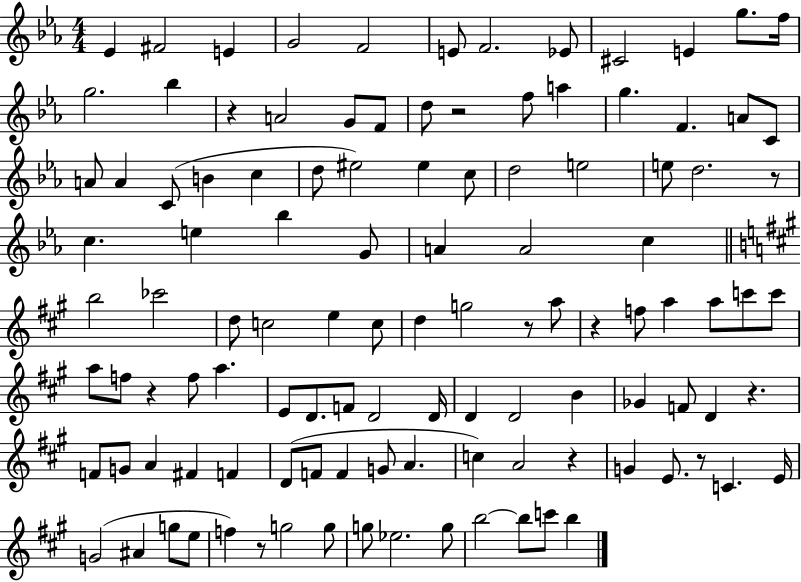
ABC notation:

X:1
T:
M:4/4
L:1/8
K:Eb
E2 ^F4 =E2 | G4 F4 | =E F6 _E | ^C4 =E2 g3/2 f/2 |
g6 b2 | z2 =A4 G F | d z4 f =a2 | g3 F3 =A C |
=A =A2 (C =B2 c2 | d ^e4) ^e2 c | d4 =e4 | =e d6 z |
c3 =e2 b2 G | =A2 =A4 c2 ||
K:A
b4 _c'4 | d =c4 e2 =c | d2 =g4 z a | z2 =f a2 a =c' =c' |
a =f z2 =f a3 | E D3/2 =F D4 D/2 | D2 D4 B2 | _G2 =F D2 z3 |
=F =G A2 ^F2 =F2 | (D =F =F2 =G A3 | =c2) A4 z2 | =G2 E3/2 z =C3 E/2 |
(=G4 ^A2 =g e | =f2) z =g4 =g | =g _e6 =g | b4- b =c' b2 |]